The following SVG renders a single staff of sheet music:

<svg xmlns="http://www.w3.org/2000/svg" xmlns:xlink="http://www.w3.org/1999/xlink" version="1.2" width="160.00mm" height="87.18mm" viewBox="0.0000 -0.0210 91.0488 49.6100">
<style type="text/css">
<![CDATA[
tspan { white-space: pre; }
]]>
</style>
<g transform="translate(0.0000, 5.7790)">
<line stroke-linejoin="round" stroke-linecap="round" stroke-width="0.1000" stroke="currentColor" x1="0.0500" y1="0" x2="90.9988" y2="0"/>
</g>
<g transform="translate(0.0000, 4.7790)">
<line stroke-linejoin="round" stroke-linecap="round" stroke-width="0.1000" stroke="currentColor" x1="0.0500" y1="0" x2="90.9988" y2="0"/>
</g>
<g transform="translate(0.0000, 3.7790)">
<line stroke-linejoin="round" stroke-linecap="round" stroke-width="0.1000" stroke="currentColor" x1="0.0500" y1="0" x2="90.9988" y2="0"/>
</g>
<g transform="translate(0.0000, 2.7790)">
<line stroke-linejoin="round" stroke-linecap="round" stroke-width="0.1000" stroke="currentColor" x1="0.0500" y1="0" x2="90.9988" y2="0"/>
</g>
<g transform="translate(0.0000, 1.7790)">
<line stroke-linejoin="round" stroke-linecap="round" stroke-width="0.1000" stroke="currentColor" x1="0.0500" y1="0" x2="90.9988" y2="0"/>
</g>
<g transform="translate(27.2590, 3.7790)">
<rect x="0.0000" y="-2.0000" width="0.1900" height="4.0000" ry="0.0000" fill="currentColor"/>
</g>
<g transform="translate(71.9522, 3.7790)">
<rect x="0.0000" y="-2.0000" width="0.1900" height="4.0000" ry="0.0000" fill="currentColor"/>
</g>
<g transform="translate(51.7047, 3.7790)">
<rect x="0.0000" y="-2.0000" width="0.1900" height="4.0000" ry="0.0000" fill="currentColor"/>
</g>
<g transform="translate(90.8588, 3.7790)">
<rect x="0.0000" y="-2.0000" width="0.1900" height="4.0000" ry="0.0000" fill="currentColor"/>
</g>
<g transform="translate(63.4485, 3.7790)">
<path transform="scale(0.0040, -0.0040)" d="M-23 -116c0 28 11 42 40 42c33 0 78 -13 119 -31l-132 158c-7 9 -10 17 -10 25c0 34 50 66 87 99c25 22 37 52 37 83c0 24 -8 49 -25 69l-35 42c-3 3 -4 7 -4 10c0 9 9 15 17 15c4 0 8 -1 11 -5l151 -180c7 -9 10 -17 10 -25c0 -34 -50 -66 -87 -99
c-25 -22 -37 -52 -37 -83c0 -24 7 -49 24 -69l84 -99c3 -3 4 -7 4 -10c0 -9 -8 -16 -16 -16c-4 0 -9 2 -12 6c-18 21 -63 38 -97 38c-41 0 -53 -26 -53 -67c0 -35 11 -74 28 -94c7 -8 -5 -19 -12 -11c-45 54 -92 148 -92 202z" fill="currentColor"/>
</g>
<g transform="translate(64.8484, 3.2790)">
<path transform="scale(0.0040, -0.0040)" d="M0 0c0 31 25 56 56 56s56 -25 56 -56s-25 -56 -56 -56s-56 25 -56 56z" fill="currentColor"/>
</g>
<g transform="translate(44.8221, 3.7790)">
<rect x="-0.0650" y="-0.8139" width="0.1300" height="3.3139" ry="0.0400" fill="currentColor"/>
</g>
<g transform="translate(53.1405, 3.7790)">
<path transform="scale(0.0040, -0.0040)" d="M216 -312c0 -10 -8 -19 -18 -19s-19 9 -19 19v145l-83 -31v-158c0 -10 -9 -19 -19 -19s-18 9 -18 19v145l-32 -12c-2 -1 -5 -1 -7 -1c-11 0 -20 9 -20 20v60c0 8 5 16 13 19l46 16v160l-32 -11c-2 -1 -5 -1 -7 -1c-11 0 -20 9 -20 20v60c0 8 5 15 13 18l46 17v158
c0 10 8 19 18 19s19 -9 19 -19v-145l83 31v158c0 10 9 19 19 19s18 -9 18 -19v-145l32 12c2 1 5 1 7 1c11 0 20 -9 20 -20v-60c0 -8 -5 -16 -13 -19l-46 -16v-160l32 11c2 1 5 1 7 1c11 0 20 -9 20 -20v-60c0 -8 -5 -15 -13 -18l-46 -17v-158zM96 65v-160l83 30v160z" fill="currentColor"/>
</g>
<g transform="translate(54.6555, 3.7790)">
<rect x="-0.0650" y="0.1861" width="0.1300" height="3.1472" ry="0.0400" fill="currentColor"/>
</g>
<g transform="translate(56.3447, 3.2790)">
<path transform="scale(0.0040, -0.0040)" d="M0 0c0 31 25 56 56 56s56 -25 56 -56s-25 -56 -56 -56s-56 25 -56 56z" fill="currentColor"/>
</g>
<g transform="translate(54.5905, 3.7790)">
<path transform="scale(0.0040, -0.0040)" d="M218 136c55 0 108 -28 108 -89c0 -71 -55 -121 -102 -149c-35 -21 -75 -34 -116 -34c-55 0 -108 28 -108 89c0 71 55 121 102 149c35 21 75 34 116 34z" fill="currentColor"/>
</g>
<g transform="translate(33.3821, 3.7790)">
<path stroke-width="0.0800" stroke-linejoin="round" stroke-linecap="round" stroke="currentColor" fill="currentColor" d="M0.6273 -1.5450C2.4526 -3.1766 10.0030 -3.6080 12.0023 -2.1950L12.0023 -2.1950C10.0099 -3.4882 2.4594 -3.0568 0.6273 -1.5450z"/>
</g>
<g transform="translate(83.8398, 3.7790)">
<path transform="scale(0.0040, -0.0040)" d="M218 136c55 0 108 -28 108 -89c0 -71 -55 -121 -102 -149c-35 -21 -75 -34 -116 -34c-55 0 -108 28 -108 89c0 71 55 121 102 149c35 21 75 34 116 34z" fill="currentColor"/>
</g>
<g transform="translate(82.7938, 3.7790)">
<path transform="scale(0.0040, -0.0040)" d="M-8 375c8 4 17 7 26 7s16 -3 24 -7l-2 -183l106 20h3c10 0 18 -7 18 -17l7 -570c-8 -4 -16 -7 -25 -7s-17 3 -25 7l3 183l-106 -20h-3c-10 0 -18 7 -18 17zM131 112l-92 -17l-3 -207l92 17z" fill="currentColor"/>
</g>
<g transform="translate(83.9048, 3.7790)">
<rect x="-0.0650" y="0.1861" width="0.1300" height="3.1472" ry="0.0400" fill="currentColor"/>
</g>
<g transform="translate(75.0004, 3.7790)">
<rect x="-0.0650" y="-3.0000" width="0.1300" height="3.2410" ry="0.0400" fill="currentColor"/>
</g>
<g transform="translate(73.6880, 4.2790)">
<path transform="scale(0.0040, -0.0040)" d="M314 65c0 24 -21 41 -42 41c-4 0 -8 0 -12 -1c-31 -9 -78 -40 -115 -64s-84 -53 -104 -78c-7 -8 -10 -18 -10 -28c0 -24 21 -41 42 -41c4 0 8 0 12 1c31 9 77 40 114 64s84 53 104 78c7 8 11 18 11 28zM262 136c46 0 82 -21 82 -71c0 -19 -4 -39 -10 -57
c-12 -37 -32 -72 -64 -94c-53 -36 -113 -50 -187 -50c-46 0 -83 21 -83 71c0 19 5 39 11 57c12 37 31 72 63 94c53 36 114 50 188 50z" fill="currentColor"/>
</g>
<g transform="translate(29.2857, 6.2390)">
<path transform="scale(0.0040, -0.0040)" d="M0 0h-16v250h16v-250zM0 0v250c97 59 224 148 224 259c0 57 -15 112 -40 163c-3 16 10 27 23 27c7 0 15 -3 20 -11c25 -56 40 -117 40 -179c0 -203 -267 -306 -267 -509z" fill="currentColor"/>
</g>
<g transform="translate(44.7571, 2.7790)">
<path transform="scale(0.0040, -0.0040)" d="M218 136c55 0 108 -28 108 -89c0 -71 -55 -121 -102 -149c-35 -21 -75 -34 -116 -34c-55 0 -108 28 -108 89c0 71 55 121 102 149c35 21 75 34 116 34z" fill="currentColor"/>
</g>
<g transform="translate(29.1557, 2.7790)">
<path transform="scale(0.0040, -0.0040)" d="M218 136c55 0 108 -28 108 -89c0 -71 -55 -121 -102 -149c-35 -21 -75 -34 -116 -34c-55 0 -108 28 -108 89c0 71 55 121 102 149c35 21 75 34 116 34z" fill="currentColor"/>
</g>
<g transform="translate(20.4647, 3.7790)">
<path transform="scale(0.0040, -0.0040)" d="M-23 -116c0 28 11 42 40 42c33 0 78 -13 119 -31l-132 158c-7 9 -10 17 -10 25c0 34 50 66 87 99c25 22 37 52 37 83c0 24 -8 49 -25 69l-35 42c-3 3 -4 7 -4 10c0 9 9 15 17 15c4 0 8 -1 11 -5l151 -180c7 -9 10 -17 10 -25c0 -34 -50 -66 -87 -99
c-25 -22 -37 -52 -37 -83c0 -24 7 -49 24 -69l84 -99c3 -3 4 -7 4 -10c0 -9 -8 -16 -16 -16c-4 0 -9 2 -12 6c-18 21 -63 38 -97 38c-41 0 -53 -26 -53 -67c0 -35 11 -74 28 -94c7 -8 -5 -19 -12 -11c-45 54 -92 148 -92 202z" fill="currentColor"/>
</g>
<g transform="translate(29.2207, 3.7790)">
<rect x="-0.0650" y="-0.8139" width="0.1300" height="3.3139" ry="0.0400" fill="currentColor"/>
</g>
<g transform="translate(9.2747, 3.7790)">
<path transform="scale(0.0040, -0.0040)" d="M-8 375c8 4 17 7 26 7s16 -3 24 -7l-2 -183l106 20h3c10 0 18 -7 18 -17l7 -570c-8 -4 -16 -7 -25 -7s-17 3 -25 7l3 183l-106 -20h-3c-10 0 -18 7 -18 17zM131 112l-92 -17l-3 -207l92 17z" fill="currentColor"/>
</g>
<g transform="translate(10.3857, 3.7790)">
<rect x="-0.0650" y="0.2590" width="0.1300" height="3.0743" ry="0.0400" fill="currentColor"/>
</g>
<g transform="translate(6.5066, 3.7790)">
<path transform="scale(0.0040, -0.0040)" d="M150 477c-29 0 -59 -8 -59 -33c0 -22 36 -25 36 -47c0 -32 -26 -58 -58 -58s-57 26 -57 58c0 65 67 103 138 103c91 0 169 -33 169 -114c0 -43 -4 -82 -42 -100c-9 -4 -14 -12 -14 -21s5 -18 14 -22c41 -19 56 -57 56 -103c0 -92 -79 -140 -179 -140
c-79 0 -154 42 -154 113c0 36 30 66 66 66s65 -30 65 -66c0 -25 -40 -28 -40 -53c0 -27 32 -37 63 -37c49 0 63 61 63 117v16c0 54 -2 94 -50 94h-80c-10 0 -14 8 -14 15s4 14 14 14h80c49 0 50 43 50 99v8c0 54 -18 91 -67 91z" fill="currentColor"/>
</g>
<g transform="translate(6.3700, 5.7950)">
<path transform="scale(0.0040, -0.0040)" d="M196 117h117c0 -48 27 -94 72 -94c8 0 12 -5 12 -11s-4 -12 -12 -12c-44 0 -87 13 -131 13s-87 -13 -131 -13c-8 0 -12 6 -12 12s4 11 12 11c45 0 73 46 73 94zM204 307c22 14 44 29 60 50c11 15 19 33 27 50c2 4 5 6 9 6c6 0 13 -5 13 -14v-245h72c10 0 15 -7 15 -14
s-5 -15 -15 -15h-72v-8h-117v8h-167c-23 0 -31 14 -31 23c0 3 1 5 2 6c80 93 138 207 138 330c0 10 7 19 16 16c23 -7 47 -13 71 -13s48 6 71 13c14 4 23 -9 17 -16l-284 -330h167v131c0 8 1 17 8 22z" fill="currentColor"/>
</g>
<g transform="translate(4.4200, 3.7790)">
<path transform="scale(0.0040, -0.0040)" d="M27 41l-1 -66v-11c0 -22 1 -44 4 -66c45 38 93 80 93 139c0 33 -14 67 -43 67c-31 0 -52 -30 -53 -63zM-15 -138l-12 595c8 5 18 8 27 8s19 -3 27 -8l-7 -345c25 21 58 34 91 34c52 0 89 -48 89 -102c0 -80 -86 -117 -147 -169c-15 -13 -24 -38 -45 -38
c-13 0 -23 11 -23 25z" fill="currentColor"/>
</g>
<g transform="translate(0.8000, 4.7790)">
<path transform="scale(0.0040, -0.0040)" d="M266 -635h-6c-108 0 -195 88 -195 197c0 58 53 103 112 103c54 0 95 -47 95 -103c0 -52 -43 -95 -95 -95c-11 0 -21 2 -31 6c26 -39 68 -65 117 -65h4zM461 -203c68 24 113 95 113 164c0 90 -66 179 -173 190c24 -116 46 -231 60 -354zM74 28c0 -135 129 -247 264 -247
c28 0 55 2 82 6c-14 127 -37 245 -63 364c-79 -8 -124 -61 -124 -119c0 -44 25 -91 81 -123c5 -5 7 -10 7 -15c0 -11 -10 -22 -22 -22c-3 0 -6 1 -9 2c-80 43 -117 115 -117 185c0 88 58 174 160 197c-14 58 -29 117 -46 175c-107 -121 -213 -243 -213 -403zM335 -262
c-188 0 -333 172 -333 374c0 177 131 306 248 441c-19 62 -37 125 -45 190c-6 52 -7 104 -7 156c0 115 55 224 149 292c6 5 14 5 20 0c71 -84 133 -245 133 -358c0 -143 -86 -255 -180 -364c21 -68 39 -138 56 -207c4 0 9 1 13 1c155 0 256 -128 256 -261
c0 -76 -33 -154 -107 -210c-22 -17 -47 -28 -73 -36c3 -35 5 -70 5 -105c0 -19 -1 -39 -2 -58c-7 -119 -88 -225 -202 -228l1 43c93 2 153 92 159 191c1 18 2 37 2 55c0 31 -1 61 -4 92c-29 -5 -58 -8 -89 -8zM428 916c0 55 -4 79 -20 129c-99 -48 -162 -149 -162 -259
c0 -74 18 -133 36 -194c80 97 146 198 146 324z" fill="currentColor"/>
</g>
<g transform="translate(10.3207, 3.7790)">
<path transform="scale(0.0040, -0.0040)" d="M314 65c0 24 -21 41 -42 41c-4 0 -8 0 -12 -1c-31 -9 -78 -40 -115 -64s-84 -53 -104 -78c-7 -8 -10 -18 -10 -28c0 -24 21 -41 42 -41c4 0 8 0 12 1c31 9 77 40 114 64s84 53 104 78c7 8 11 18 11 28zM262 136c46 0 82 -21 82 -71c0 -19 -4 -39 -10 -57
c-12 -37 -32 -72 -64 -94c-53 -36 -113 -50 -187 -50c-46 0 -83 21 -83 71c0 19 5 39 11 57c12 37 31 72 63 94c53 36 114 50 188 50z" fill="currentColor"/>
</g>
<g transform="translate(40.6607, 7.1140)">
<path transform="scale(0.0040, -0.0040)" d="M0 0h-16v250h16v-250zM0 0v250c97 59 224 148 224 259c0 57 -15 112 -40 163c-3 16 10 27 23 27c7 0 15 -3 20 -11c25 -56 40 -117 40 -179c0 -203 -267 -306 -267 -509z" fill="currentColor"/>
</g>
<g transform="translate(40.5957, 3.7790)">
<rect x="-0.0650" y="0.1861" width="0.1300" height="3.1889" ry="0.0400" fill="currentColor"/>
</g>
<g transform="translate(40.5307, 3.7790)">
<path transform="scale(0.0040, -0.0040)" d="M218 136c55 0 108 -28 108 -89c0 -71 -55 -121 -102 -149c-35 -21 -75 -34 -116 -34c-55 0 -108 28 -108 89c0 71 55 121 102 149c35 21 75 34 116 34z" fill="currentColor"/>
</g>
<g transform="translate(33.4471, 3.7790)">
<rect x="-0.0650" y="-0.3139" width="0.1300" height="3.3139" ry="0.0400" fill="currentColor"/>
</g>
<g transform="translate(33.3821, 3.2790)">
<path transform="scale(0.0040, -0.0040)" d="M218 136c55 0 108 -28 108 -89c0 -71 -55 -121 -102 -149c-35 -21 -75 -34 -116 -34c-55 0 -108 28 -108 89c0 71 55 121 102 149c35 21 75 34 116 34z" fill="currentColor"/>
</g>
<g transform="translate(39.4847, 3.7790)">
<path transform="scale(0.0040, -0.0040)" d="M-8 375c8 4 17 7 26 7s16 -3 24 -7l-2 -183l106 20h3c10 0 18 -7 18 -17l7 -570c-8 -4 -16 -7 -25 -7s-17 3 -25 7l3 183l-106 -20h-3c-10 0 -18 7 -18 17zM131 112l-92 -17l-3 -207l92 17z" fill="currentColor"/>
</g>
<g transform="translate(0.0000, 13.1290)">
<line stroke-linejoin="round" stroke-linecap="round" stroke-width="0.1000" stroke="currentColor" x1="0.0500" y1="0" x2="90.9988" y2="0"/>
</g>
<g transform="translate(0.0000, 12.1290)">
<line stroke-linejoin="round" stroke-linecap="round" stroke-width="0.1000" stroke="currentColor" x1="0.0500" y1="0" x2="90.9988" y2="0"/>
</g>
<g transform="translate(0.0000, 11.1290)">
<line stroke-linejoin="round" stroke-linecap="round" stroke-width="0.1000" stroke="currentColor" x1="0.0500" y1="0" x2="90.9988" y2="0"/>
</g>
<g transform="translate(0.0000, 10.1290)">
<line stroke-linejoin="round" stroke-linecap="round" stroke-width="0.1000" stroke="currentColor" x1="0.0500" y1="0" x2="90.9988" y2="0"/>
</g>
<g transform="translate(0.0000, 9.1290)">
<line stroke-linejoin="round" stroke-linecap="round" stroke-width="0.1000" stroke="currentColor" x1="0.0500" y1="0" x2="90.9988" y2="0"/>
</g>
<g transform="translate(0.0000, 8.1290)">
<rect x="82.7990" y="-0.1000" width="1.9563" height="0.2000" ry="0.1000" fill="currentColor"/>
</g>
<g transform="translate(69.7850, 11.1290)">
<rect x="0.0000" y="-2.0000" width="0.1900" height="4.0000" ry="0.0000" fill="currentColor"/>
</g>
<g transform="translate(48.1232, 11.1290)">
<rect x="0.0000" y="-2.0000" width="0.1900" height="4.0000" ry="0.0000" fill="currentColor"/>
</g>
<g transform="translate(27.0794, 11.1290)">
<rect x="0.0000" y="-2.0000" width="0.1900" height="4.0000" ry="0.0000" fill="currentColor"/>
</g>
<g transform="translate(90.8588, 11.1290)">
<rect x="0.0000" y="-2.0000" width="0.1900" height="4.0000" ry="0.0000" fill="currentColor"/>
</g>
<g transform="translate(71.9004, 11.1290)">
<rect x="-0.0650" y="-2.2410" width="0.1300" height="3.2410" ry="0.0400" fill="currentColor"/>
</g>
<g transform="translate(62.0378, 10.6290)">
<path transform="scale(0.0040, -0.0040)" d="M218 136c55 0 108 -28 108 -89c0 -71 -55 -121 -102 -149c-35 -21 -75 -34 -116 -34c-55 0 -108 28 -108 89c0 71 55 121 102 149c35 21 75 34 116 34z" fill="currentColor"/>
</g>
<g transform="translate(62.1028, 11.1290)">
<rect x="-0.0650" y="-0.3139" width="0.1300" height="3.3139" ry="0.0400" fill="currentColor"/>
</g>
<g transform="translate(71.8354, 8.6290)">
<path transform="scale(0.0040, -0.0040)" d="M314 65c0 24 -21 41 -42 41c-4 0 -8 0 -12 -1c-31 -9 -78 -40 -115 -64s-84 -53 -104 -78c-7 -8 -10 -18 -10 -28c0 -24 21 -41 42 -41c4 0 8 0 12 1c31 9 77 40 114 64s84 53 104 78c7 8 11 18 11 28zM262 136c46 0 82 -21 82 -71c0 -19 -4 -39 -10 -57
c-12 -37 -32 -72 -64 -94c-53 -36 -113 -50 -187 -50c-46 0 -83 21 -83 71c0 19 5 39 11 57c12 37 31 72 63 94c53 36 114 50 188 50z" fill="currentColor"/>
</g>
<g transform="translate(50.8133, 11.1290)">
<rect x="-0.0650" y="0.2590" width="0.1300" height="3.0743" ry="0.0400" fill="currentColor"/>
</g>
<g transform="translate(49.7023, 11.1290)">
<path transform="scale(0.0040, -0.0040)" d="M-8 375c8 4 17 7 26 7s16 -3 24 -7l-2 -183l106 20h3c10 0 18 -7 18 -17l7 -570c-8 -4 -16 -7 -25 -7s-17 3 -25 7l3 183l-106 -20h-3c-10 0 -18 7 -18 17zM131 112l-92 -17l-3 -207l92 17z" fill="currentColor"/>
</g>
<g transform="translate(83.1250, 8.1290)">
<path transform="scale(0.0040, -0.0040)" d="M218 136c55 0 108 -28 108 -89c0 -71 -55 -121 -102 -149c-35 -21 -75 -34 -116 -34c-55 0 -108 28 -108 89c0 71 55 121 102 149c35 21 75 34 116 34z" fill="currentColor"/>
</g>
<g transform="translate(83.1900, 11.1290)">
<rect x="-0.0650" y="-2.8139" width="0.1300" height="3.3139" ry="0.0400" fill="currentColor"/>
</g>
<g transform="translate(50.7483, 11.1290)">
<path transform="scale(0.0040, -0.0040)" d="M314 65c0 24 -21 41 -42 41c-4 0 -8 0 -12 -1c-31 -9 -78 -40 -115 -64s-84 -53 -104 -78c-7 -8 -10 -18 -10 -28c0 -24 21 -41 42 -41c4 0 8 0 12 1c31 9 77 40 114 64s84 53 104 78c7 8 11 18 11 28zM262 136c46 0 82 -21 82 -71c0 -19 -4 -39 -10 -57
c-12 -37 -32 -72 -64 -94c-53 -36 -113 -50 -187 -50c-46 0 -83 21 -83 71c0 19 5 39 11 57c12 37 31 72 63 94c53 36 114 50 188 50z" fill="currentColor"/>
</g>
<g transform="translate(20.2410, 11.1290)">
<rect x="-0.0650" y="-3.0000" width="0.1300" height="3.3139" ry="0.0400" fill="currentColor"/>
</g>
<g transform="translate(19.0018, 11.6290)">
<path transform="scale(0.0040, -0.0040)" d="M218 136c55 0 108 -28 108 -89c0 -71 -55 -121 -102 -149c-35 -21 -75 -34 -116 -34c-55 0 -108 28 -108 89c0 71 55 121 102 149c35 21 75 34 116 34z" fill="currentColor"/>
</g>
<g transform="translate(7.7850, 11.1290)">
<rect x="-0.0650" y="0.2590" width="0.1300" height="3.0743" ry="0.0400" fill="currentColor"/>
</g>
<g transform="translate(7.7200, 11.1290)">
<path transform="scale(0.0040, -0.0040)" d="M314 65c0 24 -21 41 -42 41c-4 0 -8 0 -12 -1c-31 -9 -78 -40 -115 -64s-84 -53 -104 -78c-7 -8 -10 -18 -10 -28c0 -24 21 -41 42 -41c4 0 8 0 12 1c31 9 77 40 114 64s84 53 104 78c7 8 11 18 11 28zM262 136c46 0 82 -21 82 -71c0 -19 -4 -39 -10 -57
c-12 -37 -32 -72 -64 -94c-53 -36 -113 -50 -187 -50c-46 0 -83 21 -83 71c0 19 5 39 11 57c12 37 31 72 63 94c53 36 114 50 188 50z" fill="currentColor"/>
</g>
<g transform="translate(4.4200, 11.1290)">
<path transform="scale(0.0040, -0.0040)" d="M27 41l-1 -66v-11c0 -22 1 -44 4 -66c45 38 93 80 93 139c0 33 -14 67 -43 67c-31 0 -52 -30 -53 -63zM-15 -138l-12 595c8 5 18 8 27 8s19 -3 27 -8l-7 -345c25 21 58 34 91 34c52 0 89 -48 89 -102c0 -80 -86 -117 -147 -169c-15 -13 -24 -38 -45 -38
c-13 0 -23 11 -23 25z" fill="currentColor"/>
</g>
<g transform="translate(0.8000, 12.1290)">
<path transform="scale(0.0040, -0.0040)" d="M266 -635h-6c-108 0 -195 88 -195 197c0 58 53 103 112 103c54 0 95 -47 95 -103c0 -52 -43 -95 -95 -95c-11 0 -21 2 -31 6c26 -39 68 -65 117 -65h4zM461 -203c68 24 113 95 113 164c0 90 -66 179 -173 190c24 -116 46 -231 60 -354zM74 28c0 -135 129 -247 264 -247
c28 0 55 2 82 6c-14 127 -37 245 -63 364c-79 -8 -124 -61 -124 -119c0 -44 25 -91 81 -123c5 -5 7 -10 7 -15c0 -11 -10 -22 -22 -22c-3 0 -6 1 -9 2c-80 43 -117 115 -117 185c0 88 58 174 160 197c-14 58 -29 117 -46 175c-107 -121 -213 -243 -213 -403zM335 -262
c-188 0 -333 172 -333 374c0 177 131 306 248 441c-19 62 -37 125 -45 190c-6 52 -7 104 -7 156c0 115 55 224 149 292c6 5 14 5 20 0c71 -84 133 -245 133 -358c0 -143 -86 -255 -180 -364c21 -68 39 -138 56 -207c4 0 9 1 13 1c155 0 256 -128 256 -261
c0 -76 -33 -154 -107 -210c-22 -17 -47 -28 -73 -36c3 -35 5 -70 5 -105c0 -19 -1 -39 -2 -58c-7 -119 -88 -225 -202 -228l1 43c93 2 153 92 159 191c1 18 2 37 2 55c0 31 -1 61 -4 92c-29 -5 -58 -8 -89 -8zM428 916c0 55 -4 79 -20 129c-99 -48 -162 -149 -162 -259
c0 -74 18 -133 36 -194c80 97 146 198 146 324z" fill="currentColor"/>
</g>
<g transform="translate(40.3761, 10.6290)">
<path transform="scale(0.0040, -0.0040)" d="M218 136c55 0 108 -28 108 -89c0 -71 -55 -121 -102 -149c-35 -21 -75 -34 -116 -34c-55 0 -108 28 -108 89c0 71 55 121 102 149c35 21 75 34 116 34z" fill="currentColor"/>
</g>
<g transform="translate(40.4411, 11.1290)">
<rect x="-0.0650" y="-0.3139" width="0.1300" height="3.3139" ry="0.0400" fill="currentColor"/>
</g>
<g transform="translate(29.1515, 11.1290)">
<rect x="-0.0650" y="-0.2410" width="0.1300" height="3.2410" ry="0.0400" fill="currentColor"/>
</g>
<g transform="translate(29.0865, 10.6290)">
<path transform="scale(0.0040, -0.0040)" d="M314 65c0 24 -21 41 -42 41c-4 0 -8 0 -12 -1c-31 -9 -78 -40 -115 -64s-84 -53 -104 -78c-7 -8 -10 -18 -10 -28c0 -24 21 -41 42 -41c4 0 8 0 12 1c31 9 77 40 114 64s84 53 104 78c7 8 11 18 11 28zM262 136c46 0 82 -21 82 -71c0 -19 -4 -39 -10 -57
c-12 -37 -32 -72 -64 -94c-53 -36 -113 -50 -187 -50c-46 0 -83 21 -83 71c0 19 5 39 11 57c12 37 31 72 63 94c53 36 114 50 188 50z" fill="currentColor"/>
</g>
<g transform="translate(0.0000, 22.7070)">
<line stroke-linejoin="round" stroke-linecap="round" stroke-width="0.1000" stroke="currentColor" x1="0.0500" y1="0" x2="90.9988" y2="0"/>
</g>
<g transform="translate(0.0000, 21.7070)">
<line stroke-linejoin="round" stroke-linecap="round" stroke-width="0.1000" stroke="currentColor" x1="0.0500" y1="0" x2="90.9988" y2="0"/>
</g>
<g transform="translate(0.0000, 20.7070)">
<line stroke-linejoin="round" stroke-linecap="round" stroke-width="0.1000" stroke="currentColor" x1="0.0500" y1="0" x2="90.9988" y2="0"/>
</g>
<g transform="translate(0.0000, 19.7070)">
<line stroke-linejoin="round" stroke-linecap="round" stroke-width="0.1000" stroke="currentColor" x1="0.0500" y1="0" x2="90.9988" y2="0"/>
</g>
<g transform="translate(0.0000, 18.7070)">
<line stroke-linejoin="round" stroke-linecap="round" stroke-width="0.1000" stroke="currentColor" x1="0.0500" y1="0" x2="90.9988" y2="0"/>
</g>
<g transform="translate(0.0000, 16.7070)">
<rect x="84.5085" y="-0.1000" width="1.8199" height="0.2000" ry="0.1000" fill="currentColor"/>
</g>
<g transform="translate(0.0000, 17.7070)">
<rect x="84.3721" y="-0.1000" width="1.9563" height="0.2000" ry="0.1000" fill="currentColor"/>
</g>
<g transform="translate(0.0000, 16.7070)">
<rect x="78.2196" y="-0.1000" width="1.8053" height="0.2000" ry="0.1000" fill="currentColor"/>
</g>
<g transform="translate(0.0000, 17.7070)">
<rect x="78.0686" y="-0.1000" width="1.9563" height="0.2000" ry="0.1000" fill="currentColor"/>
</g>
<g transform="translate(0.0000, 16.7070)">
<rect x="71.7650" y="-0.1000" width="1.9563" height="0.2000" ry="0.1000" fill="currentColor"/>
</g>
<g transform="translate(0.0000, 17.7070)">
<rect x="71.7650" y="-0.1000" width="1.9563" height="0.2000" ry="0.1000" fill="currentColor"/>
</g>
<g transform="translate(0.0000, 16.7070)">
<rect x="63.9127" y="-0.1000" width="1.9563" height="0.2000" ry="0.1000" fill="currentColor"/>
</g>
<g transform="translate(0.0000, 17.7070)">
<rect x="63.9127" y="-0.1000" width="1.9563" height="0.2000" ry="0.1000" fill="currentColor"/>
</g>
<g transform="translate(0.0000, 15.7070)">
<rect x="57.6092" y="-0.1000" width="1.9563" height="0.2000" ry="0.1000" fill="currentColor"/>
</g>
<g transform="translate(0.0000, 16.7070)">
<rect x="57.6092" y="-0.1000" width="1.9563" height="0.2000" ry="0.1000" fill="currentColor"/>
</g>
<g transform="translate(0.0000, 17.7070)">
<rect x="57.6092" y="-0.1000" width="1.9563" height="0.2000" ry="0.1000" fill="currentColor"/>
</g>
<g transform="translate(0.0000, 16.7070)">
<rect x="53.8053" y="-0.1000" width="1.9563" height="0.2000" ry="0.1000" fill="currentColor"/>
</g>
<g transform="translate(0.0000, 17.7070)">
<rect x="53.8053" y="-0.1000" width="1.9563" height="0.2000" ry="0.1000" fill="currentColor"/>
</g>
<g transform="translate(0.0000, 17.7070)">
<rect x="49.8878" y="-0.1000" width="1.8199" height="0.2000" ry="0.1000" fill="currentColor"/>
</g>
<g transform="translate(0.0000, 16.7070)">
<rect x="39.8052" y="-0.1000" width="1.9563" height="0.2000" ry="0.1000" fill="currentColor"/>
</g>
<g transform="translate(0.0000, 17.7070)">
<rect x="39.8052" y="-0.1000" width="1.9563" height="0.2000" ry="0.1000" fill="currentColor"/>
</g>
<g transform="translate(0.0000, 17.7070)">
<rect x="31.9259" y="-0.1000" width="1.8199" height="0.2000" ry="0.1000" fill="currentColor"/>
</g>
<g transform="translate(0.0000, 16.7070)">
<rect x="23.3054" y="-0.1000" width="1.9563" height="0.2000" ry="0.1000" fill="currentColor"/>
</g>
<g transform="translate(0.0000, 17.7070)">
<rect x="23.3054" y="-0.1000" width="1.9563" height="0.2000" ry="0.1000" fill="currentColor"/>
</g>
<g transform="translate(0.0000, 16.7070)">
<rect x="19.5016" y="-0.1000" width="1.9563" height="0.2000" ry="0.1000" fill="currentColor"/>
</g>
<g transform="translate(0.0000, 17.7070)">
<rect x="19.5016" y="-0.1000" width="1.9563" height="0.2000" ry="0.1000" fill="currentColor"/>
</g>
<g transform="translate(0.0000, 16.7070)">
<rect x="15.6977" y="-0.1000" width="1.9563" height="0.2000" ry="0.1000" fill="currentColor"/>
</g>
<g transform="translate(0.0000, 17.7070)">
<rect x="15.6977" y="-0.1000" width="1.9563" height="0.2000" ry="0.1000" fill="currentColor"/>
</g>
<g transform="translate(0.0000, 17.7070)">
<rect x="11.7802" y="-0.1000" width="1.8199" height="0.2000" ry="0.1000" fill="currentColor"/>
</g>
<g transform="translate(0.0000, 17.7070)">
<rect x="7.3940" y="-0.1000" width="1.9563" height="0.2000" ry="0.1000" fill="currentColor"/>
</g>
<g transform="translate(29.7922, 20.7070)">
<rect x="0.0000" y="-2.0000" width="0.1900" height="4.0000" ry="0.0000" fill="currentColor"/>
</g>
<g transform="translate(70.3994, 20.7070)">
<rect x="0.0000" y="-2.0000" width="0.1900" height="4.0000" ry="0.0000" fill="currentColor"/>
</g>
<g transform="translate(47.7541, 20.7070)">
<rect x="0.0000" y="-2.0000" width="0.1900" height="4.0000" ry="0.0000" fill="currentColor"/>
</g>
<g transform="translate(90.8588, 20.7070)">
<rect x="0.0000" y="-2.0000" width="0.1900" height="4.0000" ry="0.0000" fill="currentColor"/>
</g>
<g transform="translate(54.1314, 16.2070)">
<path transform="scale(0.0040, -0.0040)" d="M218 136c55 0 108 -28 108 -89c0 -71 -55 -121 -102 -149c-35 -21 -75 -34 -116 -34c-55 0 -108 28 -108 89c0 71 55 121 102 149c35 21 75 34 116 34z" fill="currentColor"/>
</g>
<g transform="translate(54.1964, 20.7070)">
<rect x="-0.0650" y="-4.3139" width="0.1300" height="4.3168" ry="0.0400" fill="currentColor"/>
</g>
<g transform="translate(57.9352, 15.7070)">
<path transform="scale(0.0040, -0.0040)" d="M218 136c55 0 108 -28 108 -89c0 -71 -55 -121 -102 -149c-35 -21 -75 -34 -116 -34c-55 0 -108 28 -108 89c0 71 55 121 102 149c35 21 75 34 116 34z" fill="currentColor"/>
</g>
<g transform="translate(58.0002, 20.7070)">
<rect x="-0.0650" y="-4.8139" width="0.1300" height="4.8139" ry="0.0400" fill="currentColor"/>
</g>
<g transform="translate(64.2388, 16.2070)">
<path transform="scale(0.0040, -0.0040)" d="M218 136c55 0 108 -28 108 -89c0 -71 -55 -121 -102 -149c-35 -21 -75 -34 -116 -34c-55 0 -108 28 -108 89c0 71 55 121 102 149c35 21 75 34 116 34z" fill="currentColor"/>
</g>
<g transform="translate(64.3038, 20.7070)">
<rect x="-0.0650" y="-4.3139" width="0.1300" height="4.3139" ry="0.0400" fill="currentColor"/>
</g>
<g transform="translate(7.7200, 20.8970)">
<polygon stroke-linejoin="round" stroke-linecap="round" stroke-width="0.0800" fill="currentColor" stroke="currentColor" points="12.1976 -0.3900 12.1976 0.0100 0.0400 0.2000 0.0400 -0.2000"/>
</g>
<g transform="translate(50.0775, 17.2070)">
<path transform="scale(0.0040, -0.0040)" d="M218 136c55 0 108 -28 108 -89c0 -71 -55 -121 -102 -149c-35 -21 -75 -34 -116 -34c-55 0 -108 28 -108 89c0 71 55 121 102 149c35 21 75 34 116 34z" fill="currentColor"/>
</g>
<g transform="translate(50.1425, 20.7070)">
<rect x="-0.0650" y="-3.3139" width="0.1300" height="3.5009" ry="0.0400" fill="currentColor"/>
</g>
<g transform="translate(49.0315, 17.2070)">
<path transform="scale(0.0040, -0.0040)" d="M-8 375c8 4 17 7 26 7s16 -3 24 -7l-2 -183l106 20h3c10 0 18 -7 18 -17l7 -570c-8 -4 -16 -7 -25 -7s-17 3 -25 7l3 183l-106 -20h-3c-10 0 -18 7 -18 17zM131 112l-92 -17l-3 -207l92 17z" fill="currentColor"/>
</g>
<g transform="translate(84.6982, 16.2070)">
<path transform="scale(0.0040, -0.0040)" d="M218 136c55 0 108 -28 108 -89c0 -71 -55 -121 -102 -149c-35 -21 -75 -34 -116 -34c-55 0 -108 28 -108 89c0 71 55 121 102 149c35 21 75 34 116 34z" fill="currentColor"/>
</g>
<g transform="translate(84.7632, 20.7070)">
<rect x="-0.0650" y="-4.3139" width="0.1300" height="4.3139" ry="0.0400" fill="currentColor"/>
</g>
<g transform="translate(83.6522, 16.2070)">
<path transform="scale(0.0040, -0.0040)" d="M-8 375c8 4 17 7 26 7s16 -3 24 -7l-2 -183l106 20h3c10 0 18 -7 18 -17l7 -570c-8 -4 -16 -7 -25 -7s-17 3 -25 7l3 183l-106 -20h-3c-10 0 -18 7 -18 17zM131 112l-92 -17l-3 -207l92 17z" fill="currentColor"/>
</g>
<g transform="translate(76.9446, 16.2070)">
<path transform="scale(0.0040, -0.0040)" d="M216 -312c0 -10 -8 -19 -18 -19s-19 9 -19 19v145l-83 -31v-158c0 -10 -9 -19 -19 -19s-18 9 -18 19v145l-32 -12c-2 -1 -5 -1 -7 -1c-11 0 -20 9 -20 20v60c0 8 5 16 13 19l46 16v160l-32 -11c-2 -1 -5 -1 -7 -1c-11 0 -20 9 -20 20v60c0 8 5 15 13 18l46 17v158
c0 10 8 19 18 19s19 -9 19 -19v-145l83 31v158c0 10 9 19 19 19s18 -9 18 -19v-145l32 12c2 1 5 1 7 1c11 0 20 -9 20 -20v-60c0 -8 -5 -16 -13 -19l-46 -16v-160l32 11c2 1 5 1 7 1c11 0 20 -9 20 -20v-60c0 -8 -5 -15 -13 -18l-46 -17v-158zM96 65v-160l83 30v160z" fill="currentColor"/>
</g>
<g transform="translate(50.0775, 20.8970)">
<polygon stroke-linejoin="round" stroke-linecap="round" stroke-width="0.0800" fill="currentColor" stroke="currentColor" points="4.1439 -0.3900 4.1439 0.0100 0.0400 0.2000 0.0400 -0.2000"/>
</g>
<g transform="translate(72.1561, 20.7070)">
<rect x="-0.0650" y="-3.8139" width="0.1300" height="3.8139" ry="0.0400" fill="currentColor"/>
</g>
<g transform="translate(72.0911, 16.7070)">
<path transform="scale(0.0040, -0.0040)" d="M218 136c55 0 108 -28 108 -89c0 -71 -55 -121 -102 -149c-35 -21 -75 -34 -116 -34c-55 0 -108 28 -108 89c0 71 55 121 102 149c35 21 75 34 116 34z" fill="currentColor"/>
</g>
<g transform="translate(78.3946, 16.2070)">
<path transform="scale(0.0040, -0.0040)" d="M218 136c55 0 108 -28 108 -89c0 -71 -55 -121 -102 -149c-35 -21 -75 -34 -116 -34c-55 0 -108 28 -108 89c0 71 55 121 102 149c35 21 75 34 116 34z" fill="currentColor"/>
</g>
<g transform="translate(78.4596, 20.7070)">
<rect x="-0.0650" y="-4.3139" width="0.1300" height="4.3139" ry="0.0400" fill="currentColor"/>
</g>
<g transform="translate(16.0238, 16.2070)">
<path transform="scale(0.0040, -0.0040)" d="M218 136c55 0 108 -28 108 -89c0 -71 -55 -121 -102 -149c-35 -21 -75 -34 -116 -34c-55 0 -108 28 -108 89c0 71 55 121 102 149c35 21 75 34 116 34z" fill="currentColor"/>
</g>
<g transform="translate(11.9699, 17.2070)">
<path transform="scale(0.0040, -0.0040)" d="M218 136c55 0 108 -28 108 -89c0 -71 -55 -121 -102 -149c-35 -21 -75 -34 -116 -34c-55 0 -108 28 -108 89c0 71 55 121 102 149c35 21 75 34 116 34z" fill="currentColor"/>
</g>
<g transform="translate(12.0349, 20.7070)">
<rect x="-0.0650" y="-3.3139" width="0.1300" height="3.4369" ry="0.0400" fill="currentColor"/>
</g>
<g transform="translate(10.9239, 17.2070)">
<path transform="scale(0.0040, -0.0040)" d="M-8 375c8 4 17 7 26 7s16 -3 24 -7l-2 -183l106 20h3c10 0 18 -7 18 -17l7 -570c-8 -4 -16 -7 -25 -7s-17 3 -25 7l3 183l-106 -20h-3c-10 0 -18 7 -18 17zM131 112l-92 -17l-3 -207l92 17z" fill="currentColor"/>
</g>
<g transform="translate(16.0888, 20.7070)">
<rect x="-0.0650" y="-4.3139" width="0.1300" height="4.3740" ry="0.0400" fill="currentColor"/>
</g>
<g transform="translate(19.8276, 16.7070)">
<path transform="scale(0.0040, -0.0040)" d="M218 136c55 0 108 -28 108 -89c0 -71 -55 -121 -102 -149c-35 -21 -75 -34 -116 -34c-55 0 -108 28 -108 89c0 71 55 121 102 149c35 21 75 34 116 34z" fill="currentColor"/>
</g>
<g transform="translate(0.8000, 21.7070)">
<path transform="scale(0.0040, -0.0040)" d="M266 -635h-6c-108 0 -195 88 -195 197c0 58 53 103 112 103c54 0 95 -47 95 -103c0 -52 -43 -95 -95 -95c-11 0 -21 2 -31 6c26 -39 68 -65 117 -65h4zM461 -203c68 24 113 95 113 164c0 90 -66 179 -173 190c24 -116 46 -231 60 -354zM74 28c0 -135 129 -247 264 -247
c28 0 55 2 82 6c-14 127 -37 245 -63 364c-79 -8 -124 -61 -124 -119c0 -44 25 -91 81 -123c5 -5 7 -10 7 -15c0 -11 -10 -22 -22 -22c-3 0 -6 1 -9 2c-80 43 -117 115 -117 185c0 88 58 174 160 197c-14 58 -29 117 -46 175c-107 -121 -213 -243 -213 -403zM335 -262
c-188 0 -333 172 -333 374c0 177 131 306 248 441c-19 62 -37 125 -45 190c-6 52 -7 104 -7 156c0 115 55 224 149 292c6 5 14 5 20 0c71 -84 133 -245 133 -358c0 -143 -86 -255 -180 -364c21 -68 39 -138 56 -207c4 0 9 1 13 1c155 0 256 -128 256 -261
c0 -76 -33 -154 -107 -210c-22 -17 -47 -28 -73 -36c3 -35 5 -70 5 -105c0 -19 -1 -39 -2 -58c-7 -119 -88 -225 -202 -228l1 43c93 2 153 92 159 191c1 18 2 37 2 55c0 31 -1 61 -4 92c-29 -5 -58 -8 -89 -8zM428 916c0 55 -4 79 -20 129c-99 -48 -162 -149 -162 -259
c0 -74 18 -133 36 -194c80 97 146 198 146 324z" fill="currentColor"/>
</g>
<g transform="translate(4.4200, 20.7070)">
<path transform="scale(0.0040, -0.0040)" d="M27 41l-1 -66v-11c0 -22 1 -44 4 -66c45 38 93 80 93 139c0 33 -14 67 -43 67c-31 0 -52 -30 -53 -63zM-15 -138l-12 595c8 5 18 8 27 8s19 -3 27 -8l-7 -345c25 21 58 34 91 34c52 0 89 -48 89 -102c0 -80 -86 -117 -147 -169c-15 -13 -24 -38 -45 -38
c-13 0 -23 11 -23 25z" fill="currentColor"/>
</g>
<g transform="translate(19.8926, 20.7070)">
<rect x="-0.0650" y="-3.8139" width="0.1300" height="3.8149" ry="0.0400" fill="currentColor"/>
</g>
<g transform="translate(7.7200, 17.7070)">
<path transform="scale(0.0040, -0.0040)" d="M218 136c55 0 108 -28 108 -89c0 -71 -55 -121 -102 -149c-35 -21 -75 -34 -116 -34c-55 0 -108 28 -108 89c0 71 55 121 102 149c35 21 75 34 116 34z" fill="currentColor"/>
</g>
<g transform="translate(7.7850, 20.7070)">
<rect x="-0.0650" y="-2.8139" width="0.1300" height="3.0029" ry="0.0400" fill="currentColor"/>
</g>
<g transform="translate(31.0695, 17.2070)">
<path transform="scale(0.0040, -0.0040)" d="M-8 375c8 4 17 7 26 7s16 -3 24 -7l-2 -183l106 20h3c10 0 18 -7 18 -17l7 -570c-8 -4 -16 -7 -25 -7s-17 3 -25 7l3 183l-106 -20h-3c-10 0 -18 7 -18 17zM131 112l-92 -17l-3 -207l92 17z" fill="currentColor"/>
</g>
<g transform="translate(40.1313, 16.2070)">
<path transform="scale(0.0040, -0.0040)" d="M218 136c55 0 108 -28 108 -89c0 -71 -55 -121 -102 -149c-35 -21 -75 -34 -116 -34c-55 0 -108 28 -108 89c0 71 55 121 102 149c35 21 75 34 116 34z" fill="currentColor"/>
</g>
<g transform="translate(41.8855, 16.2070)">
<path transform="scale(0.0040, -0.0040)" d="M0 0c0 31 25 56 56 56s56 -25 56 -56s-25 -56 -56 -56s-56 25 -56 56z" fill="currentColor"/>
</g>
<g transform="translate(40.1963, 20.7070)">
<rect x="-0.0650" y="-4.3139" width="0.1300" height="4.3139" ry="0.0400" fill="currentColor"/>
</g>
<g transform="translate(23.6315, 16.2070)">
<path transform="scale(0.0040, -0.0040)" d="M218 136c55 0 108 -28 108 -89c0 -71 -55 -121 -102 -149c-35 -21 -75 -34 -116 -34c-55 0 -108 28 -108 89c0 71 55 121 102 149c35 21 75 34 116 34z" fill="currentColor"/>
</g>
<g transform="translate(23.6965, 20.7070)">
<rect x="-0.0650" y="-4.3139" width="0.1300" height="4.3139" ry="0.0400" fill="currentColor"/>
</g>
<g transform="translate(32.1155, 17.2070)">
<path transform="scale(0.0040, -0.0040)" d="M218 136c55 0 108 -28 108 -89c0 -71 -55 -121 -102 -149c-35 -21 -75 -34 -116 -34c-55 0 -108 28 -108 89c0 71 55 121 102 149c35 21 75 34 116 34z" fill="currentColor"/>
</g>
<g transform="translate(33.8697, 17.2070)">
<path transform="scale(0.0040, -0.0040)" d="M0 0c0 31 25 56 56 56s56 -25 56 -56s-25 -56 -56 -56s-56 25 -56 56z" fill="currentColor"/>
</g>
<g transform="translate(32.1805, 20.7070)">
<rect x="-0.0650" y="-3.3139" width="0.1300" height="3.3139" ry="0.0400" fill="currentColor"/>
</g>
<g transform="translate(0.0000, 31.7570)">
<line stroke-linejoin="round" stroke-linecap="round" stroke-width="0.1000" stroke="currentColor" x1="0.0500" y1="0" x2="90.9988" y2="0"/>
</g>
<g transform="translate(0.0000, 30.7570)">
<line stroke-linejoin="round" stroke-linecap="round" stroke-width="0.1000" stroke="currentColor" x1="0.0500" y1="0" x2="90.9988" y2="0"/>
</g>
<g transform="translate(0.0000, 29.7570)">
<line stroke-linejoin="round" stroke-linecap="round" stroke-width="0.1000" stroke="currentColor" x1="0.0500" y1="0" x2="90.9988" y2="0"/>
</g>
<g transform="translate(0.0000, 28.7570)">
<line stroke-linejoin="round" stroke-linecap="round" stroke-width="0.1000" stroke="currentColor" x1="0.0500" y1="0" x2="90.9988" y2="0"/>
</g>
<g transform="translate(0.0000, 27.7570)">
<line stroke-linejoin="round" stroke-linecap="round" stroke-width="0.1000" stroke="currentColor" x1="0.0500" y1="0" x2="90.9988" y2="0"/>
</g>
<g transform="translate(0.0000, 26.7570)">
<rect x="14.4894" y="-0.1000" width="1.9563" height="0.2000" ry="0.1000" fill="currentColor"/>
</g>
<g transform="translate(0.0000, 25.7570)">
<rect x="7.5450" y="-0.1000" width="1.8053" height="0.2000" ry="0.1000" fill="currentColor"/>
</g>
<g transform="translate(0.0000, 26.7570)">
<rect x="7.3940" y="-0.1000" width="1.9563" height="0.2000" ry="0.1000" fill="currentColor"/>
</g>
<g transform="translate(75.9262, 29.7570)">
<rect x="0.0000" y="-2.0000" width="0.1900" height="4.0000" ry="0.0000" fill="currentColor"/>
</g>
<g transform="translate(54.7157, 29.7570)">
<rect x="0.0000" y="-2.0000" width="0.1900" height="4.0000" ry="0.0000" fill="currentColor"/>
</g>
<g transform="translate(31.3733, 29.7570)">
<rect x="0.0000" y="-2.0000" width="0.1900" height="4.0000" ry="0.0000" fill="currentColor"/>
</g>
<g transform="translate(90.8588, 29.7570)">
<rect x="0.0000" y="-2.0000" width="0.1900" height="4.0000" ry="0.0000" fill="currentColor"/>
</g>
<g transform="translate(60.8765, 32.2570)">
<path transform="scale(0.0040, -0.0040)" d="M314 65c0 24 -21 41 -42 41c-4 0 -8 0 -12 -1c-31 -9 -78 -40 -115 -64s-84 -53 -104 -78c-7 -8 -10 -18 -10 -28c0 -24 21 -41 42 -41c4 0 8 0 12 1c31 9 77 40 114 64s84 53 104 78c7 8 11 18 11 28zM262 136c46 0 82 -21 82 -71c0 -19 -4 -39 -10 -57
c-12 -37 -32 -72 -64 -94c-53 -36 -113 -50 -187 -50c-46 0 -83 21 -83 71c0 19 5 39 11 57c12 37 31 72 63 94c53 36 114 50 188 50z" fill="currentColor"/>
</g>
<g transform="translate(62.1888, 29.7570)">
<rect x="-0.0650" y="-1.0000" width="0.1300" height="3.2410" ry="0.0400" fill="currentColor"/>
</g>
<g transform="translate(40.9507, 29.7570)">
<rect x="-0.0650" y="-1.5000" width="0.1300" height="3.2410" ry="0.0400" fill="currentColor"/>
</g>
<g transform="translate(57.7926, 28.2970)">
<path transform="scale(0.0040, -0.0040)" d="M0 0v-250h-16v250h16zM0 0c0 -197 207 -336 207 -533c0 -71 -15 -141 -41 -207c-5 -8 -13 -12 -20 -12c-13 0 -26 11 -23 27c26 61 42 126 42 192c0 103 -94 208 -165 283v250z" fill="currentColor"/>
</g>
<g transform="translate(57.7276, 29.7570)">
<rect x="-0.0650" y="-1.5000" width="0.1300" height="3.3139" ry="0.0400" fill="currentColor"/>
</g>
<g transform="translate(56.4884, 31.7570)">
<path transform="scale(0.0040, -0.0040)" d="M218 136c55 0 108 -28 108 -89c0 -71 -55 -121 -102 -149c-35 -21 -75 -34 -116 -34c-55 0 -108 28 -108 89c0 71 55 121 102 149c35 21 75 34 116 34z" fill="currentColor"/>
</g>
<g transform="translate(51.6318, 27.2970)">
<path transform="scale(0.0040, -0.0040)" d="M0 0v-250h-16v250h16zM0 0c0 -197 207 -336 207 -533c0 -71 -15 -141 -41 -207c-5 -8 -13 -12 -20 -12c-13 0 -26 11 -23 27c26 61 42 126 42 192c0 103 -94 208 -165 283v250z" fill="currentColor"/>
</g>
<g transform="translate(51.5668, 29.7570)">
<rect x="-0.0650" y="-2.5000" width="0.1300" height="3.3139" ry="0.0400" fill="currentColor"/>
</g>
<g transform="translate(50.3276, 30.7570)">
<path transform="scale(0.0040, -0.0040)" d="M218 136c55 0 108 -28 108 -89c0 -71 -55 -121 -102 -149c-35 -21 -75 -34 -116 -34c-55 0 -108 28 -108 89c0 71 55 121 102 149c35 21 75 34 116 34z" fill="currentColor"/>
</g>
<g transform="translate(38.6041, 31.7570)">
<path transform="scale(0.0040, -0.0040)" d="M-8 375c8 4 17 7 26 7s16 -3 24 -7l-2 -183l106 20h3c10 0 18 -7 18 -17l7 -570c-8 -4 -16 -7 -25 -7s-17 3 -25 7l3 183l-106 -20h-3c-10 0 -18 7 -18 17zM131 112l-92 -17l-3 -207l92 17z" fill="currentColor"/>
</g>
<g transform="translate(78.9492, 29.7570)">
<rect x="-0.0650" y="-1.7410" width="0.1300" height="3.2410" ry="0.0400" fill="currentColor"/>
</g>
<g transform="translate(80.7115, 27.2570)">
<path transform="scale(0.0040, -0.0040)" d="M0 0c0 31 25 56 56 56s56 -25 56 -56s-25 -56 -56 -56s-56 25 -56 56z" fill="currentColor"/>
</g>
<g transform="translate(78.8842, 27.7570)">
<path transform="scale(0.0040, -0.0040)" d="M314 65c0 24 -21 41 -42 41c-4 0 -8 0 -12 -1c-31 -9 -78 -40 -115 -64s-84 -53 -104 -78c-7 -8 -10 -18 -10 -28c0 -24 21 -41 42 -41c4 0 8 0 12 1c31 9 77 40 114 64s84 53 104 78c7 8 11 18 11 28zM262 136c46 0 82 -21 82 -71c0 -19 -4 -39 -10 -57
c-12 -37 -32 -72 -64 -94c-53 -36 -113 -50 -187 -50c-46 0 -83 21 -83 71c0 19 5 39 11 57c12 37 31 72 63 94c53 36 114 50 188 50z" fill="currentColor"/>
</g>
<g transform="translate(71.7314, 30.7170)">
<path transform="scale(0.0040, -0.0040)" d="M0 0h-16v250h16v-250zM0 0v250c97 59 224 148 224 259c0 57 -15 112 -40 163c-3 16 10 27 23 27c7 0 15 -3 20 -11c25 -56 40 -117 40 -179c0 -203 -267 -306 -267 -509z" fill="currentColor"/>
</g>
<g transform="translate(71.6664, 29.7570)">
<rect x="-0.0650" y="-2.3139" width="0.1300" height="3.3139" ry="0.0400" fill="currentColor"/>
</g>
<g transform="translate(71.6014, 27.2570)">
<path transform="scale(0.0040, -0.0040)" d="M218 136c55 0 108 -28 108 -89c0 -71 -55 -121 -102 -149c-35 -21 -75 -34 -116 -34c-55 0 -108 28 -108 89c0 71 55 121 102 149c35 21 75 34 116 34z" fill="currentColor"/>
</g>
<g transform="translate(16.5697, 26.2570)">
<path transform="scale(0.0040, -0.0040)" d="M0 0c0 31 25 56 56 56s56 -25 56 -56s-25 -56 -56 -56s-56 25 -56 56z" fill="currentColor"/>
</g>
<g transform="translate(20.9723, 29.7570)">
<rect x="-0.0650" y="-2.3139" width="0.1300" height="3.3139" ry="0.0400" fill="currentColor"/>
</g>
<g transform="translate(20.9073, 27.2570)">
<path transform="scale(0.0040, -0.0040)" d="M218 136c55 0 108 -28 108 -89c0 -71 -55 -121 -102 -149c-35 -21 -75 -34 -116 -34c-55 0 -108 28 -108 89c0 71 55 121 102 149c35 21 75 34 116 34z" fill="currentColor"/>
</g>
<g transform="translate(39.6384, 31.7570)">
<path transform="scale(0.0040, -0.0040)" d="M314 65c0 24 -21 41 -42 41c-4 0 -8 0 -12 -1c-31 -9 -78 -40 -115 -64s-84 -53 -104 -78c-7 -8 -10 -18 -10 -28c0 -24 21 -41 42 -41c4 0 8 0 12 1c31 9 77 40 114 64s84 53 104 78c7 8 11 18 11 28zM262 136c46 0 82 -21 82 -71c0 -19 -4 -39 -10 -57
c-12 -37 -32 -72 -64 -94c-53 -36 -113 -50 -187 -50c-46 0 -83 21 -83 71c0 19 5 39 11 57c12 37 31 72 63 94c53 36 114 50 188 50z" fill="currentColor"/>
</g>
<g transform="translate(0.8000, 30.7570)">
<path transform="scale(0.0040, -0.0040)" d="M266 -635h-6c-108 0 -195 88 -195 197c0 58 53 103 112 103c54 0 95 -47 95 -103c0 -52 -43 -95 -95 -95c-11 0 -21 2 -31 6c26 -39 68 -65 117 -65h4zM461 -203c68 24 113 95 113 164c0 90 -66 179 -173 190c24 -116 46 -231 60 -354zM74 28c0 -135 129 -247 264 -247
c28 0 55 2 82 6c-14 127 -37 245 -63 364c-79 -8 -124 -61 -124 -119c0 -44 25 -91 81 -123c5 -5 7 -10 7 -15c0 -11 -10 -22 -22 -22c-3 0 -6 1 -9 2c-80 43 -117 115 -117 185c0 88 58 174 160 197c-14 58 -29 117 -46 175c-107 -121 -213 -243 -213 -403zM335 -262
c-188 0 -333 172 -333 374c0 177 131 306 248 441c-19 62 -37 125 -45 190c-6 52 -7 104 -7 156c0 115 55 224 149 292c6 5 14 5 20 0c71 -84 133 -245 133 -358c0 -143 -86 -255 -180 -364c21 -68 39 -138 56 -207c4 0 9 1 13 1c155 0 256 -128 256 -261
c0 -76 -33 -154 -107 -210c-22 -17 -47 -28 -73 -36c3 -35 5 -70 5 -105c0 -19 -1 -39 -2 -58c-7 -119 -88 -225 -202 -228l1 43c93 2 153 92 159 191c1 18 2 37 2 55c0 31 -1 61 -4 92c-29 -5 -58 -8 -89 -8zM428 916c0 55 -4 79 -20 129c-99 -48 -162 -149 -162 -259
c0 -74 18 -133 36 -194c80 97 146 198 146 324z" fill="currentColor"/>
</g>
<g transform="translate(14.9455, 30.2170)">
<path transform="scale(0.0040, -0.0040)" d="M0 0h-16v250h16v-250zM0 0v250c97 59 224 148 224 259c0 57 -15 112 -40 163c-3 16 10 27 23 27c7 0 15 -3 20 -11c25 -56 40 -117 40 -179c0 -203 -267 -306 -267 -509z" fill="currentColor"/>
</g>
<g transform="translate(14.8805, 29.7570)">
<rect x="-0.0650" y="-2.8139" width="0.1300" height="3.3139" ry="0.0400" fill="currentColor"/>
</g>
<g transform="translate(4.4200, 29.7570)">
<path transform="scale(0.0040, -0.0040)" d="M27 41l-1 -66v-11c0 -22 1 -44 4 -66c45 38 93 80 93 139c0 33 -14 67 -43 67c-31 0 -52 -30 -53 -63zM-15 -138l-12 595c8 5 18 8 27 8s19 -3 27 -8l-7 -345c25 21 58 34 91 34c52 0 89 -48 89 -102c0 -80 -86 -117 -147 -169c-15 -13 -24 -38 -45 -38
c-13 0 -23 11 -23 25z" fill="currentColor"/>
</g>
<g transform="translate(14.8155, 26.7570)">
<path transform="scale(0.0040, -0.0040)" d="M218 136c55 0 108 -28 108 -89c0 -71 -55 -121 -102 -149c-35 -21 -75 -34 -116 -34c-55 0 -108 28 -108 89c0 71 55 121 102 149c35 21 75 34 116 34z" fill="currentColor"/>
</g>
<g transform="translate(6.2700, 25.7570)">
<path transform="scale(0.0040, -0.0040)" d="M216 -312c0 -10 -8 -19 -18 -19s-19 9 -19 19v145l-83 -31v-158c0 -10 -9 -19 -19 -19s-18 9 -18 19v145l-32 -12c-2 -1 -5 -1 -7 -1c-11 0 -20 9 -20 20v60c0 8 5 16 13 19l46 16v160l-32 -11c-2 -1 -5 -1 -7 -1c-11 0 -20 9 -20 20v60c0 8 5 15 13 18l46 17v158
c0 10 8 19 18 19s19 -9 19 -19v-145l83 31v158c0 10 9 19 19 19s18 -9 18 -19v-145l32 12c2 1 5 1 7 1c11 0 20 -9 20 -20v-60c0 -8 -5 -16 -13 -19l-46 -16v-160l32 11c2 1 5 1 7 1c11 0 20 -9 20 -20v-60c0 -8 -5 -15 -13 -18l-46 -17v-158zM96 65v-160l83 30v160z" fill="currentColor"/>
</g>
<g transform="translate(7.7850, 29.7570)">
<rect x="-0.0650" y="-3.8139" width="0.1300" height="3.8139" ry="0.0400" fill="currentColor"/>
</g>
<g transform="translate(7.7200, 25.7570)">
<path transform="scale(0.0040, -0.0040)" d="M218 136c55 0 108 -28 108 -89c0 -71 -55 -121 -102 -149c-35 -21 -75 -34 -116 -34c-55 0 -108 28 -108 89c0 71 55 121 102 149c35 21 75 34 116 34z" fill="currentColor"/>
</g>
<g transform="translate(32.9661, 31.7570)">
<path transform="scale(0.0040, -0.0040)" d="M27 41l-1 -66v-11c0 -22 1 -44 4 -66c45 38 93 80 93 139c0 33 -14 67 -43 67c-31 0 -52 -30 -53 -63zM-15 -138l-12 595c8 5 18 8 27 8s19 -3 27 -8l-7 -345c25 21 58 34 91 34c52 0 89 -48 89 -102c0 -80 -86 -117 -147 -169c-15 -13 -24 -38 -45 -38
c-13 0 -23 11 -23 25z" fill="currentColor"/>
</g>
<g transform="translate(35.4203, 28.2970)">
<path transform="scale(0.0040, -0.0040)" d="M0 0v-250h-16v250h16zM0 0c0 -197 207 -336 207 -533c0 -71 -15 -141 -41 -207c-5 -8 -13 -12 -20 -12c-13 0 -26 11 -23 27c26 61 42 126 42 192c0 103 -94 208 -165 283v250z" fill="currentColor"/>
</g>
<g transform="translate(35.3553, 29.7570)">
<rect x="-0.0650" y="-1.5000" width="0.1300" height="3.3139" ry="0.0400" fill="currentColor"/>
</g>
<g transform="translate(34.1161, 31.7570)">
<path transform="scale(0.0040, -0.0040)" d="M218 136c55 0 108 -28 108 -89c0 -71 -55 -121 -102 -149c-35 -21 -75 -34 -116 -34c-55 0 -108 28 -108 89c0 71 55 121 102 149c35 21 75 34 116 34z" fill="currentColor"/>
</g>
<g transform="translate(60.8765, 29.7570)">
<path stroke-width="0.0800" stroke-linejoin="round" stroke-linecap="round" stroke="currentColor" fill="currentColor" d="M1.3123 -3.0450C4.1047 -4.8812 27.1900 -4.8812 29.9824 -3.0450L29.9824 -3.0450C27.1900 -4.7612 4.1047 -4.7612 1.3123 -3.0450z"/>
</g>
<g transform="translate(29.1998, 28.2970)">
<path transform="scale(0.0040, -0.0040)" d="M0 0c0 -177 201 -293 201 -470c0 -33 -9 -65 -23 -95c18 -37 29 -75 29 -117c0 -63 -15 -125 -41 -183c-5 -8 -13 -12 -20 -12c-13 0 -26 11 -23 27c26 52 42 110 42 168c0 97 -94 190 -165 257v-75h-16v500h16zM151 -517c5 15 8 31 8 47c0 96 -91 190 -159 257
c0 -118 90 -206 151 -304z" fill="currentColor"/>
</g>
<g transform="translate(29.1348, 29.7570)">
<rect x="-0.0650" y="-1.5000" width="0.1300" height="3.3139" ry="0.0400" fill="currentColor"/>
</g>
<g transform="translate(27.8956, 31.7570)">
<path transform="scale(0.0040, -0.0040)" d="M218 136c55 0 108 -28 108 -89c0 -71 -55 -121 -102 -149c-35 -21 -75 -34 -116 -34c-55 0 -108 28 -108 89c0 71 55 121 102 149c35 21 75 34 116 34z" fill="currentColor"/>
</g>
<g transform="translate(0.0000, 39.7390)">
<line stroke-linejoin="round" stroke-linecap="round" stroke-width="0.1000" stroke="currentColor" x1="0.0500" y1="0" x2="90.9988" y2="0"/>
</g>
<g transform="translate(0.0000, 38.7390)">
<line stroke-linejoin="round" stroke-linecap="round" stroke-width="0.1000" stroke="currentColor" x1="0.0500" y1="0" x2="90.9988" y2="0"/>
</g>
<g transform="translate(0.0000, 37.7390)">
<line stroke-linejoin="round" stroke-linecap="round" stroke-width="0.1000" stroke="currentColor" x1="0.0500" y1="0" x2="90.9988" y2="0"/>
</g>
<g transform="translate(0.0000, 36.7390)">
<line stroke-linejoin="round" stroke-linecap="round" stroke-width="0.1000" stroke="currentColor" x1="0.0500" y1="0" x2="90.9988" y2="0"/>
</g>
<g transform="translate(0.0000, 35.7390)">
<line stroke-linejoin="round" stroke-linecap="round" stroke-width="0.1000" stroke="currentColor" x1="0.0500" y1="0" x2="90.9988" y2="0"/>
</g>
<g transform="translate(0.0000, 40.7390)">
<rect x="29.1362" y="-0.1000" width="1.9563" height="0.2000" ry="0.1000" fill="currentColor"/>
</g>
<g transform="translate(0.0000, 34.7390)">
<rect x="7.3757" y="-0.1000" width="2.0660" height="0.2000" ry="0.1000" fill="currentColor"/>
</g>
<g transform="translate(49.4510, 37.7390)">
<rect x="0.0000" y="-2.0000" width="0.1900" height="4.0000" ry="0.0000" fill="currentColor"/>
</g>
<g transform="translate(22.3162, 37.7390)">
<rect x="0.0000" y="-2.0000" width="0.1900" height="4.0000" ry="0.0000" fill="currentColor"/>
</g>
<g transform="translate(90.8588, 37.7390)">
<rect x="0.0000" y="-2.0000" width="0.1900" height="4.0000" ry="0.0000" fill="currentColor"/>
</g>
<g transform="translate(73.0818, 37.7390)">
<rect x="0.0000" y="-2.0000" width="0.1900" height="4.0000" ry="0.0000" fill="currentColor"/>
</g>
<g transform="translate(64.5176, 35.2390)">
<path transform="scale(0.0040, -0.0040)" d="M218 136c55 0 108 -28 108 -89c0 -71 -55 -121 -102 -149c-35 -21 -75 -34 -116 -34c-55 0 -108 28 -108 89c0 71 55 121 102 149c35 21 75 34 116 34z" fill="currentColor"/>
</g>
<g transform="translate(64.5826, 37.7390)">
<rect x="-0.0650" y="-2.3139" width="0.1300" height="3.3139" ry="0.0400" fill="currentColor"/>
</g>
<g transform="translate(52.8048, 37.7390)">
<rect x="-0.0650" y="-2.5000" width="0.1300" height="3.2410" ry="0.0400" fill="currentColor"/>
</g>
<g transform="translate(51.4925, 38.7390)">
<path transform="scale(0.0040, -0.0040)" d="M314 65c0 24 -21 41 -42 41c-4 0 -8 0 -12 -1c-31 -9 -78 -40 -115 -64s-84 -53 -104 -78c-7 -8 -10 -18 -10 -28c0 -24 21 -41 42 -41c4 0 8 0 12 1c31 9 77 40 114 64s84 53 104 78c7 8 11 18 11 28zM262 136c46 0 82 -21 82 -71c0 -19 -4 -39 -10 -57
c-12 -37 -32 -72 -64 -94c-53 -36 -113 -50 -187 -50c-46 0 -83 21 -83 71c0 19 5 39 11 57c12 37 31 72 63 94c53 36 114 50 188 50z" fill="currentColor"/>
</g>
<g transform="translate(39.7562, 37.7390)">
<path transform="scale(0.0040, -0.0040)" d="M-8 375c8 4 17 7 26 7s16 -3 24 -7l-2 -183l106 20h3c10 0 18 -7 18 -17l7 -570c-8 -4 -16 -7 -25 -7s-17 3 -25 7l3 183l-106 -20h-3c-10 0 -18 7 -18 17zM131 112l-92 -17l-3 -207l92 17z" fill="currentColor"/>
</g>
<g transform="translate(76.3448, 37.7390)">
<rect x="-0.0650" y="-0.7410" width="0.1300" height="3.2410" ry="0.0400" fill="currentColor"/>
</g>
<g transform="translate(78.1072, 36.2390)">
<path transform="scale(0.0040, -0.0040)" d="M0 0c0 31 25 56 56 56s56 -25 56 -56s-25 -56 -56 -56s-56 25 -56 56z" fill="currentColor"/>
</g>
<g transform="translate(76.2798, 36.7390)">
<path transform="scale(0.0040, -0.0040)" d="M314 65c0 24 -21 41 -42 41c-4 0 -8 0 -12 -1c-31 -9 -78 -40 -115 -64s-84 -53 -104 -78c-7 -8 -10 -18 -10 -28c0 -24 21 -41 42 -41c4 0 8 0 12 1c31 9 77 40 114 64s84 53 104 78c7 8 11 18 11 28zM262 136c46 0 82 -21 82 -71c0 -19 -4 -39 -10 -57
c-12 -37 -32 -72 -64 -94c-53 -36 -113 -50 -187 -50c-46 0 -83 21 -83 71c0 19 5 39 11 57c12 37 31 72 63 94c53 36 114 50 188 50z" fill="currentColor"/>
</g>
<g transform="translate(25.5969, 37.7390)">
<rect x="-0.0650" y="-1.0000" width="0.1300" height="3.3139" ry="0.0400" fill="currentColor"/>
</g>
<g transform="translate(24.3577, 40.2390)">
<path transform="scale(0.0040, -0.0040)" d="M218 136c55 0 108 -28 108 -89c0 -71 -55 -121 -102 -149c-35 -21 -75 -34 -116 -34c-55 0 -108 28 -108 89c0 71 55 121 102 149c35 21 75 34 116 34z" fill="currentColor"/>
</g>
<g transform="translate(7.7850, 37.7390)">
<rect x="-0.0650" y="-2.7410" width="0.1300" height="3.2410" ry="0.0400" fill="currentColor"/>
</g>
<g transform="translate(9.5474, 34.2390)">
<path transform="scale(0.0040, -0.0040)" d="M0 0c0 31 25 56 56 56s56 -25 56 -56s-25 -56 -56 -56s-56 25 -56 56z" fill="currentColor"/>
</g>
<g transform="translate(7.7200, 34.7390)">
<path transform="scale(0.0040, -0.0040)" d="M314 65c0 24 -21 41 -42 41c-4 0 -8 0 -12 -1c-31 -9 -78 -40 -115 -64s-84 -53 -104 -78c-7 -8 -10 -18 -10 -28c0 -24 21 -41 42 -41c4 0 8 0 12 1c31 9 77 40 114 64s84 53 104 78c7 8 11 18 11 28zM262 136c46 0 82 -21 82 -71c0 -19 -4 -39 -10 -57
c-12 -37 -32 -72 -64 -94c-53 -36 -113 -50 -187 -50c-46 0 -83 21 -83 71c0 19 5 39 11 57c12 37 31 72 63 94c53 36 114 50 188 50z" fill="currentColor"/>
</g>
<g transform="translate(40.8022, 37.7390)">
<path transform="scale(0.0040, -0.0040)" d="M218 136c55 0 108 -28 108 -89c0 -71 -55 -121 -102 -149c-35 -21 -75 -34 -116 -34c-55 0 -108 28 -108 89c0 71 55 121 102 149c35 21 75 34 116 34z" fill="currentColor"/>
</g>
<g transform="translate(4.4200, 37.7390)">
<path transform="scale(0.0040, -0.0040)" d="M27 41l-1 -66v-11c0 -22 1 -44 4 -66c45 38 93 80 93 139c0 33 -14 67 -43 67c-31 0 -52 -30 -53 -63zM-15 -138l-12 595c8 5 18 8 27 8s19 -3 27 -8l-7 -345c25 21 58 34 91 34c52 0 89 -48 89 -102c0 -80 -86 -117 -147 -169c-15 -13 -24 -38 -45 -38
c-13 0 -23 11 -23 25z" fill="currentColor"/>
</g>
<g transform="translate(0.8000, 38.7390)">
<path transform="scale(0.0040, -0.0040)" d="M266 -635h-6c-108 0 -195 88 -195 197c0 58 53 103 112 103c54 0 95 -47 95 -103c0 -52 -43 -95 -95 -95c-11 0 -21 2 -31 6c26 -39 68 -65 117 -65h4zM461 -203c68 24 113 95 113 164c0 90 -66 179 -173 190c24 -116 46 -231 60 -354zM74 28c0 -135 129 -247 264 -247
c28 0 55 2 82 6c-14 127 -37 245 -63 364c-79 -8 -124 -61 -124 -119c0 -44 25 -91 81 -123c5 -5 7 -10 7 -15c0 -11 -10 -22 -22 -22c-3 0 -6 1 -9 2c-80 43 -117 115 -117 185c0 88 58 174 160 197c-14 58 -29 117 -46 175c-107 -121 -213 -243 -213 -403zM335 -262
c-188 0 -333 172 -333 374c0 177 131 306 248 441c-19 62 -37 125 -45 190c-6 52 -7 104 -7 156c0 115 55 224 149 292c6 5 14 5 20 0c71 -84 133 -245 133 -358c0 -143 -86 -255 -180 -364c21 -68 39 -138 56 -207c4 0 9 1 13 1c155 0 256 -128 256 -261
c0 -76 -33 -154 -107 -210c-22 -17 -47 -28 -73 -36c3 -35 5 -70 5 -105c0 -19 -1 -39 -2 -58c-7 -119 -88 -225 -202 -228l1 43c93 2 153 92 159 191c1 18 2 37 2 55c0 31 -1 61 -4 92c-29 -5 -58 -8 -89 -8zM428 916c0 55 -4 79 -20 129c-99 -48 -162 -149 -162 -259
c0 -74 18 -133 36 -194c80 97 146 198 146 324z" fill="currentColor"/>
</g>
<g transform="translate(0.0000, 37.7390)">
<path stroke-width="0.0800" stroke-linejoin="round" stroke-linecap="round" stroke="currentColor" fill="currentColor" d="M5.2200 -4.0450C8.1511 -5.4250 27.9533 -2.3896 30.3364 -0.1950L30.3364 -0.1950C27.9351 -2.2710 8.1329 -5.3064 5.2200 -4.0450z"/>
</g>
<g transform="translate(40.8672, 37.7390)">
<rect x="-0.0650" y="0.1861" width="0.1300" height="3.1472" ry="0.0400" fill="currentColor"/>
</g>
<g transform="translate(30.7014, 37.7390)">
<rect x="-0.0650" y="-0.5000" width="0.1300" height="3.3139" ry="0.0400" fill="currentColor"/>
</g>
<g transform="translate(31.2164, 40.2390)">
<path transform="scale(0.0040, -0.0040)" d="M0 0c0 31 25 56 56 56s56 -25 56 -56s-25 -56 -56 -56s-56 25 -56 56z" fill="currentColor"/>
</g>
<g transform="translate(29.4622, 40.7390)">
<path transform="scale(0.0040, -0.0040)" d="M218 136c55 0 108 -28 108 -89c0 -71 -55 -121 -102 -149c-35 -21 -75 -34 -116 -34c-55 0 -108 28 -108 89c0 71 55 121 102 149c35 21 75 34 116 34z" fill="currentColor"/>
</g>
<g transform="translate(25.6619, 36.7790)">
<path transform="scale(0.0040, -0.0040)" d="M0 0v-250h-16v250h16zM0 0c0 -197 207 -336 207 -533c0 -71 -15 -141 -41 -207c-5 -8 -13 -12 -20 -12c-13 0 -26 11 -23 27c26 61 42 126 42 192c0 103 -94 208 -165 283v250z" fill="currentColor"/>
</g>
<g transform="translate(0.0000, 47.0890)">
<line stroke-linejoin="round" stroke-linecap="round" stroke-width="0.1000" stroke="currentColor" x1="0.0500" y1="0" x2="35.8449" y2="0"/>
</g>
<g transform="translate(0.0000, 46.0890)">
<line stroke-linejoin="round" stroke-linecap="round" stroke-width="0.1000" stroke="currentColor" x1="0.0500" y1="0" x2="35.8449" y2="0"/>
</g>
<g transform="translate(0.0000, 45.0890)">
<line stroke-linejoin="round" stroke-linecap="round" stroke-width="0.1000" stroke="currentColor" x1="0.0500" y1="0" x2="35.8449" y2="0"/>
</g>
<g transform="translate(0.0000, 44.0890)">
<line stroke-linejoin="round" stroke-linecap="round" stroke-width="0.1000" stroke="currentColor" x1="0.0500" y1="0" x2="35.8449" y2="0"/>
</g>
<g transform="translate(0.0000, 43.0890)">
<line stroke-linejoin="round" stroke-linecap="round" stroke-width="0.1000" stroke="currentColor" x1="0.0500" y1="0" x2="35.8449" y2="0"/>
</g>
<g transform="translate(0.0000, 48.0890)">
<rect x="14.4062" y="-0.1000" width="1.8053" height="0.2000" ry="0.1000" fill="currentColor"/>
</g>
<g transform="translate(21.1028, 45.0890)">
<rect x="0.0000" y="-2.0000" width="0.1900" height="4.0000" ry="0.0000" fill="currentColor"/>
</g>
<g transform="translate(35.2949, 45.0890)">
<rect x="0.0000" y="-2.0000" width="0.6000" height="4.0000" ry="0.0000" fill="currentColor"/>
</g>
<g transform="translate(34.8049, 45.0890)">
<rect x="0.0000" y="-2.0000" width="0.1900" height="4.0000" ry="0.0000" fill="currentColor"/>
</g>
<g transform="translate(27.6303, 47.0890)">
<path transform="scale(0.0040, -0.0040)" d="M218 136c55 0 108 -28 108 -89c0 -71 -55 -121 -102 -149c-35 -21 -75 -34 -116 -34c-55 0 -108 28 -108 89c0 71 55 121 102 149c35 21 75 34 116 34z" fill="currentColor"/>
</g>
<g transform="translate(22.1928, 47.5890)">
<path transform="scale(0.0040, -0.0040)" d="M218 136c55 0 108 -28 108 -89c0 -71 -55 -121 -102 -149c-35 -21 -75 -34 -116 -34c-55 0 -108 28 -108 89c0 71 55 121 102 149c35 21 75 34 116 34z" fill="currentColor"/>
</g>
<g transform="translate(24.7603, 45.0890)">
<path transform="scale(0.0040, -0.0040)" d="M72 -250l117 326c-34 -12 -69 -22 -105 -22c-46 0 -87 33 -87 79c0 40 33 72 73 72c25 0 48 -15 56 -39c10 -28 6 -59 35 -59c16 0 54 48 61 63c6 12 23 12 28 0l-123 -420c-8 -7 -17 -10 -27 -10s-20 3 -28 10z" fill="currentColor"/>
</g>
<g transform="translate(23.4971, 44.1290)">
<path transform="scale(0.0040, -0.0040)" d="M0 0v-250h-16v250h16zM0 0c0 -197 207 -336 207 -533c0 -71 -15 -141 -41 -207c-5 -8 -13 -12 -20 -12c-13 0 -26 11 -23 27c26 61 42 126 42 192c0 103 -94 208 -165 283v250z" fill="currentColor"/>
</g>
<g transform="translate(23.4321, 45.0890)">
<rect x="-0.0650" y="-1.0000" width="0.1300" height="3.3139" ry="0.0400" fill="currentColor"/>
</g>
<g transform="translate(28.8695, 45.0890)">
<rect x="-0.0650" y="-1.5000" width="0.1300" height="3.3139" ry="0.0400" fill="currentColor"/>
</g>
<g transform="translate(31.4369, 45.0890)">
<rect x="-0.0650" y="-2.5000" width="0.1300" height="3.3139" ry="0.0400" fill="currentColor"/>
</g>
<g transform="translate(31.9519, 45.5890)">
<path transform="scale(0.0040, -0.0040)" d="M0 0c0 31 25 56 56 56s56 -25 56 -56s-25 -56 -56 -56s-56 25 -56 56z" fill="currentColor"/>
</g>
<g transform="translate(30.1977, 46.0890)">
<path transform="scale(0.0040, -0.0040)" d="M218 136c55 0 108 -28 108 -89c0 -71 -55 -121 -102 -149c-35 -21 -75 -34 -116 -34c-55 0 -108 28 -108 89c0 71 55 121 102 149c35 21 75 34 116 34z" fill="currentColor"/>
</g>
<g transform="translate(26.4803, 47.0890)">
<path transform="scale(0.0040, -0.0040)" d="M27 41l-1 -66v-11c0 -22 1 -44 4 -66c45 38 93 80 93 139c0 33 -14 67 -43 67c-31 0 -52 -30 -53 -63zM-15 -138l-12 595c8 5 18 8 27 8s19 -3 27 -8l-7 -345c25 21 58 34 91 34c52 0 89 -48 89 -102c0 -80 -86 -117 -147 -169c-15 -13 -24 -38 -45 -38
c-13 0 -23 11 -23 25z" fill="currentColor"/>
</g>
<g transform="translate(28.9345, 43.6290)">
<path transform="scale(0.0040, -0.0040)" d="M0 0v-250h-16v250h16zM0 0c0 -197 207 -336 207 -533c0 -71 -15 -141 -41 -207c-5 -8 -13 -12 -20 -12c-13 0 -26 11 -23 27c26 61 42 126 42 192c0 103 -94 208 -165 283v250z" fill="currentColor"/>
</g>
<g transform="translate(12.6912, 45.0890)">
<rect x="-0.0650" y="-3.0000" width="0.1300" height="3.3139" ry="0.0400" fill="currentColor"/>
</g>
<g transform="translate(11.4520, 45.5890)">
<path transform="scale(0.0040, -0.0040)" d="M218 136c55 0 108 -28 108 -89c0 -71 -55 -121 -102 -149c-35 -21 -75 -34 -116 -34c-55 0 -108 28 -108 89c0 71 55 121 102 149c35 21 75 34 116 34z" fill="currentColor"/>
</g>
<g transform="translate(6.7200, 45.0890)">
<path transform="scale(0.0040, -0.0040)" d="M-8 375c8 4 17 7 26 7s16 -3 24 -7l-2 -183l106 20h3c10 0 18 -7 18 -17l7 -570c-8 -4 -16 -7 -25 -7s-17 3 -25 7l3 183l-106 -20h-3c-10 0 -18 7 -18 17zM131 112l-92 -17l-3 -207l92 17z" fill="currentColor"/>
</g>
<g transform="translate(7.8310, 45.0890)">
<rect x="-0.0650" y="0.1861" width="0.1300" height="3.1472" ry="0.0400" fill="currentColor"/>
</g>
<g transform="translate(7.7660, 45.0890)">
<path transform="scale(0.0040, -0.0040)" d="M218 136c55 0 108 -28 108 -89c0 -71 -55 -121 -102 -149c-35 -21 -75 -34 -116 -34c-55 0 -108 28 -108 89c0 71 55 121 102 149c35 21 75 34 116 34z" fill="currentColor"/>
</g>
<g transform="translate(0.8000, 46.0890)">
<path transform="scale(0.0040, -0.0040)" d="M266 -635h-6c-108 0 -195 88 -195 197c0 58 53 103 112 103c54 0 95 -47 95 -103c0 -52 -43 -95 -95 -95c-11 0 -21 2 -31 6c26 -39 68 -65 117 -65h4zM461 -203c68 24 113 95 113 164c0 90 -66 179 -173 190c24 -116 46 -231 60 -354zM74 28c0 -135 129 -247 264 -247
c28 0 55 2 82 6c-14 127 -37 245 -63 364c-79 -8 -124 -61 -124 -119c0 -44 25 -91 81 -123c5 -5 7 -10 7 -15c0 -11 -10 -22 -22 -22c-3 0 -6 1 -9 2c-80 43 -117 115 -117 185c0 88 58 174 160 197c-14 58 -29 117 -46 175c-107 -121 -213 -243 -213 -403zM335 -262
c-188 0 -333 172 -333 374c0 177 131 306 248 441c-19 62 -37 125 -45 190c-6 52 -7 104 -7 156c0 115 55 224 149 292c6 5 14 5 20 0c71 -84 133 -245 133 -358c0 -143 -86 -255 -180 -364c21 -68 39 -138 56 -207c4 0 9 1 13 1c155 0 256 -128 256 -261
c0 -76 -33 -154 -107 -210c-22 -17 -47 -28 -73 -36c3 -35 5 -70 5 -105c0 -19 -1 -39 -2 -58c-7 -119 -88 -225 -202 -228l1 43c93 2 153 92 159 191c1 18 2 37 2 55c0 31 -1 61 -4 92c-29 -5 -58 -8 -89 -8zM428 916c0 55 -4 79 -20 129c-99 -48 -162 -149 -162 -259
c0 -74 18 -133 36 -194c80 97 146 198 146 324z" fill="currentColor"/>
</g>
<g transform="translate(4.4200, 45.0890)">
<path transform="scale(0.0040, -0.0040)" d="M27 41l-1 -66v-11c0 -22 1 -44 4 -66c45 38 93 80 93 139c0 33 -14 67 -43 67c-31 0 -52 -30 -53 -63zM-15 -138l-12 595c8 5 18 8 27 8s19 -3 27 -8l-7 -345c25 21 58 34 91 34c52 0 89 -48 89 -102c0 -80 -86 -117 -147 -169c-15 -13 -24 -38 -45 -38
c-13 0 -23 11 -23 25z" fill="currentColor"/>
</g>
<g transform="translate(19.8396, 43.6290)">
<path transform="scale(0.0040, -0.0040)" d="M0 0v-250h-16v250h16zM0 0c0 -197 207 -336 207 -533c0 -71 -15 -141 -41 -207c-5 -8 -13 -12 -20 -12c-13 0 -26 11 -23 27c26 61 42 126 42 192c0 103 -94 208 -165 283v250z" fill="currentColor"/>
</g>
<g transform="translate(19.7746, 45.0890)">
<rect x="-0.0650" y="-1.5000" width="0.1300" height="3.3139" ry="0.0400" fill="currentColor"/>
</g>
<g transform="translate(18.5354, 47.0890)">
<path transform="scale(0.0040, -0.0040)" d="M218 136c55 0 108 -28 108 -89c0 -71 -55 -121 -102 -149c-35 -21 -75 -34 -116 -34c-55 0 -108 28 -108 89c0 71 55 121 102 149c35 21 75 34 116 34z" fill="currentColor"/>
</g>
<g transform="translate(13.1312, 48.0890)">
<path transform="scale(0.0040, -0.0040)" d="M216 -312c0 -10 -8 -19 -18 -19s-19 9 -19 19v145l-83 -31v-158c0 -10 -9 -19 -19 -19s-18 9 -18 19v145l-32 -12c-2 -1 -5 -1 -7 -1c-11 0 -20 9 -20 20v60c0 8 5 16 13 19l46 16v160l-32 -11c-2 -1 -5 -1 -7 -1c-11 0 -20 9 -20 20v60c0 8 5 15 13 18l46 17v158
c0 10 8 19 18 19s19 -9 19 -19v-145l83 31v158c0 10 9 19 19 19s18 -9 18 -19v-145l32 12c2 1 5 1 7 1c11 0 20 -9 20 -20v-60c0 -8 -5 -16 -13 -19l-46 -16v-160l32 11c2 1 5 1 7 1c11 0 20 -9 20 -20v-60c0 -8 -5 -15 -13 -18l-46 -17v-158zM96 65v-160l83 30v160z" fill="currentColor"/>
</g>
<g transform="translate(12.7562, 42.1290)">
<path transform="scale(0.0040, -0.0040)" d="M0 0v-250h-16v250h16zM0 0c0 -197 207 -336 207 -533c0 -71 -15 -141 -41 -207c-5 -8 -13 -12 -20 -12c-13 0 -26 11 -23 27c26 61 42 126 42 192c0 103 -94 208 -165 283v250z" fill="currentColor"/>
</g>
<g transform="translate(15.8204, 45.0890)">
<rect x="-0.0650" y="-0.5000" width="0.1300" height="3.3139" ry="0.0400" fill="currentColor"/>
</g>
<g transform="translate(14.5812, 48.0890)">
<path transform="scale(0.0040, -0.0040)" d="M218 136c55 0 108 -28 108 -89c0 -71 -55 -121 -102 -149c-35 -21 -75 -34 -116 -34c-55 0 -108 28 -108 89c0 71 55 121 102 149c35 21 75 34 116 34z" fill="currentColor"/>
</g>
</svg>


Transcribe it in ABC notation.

X:1
T:
M:3/4
L:1/8
K:F
=B4 z2 | d (c2 =B d2) | ^B3 z3 | A4 =B2 |
B4 A2 | c4 c2 | =B4 c2 | g4 a2 |
a =b d' c' d'2 | =b3 d'3 | =b d' e'2 d'2 | c'2 ^d'2 =d'2 |
^c'2 a3/2 g2 E/2 | _E =E4 G | E (D4 g | f6 |
a6 | D C3) =B2 | G4 g2 | d6 |
=B2 A ^C2 E | D z _E G3 |]